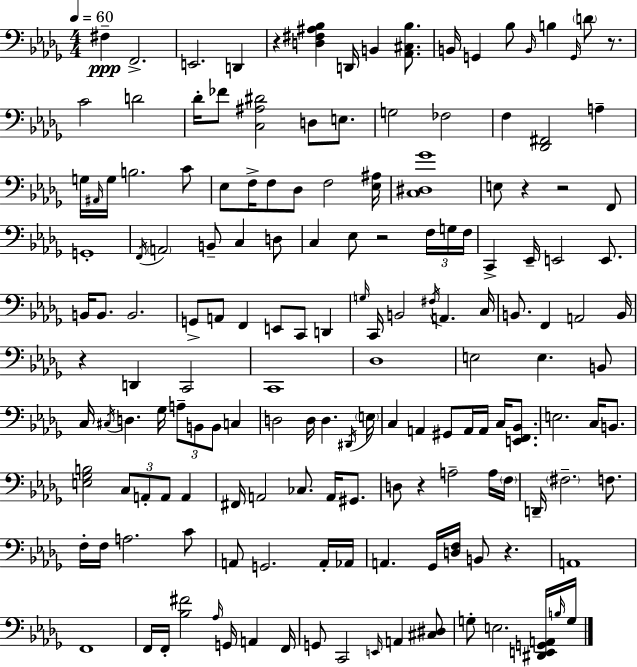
{
  \clef bass
  \numericTimeSignature
  \time 4/4
  \key bes \minor
  \tempo 4 = 60
  fis4--\ppp f,2.-> | e,2. d,4 | r4 <d fis ais bes>4 d,16 b,4 <aes, cis bes>8. | b,16 g,4 bes8 \grace { b,16 } b4 \grace { g,16 } \parenthesize d'8 r8. | \break c'2 d'2 | des'16-. fes'8 <c ais dis'>2 d8 e8. | g2 fes2 | f4 <des, fis,>2 a4-- | \break g16 \grace { ais,16 } g16 b2. c'8 | ees8 f16-> f8 des8 f2 <ees ais>16 | <c dis ges'>1 | e8 r4 r2 f,8 | \break g,1-. | \acciaccatura { f,16 } \parenthesize a,2 b,8-- c4 d8 | c4 ees8 r2 \tuplet 3/2 { f16 g16 f16 } | c,4-> ees,16-- e,2 e,8. | \break b,16 b,8. b,2. | g,8-> a,8 f,4 e,8 c,8 d,4 | \grace { g16 } c,16 b,2 \acciaccatura { fis16 } a,4. c16 | b,8. f,4 a,2 b,16 | \break r4 d,4 c,2 | c,1 | des1 | e2 e4. b,8 | \break c16 \acciaccatura { cis16 } d4. ges16 \tuplet 3/2 { a8-- b,8 b,8 } c4 | d2 d16 d4. \acciaccatura { dis,16 } \parenthesize e16 | c4 a,4 gis,8 a,16 a,16 c16 <e, f, bes,>8. | e2. c16 b,8. | \break <e ges b>2 \tuplet 3/2 { c8 a,8-. a,8 } a,4 | fis,16 a,2 ces8. a,16 gis,8. | d8 r4 a2-- a16 \parenthesize f16 | d,16-- \parenthesize fis2.-- f8. | \break f16-. f16 a2. c'8 | a,8 g,2. a,16-. aes,16 | a,4. ges,16 <d f>16 b,8 r4. | a,1 | \break f,1 | f,16 f,16-. <bes fis'>2 \grace { aes16 } g,16 a,4 f,16 | g,8 c,2 \grace { e,16 } a,4 <cis dis>8 | g8-. e2. <dis, e, g, a,>16 \grace { b16 } g16 | \break \bar "|."
}